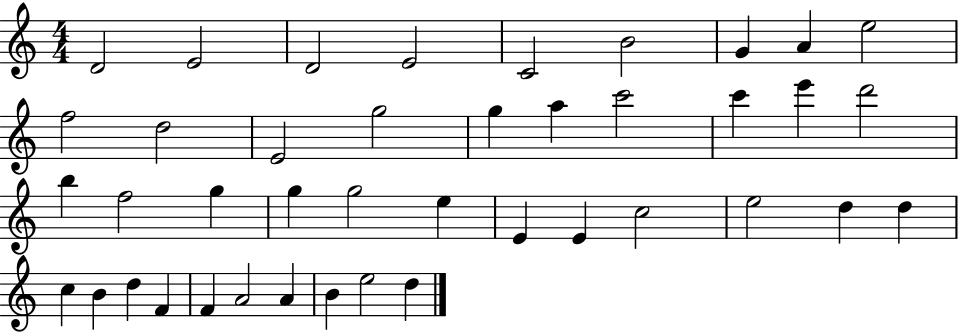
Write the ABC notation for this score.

X:1
T:
M:4/4
L:1/8
K:C
D4 E4 | D4 E4 | C4 B4 | G2 A2 e4 |
f4 d4 | E4 g4 | g2 a2 c'4 | c'2 e'2 d'4 |
b2 f4 g2 | g2 g4 e2 | E2 E2 c4 | e4 d2 d2 |
c2 B2 d2 F2 | F2 A4 A2 | B2 e4 d2 |]